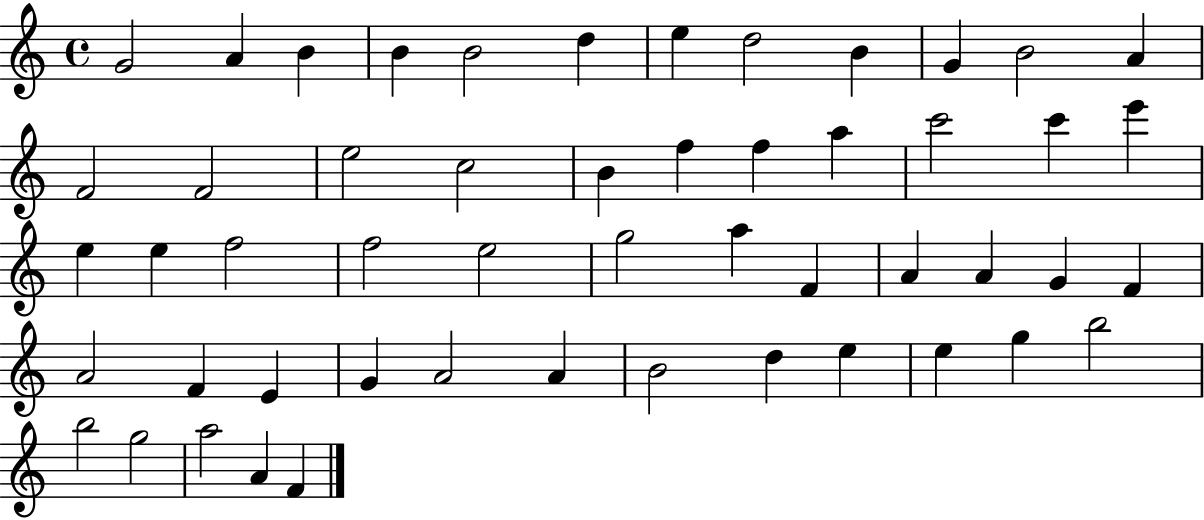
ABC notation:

X:1
T:
M:C
L:1/8
K:C
G4 A2 B2 | B2 B4 d2 | e2 d4 B2 | G2 B4 A2 |
F4 F4 | e4 c4 | B2 f2 f2 a2 | c'4 c'2 e'2 |
e2 e2 f4 | f4 e4 | g4 a2 F2 | A2 A2 G2 F2 |
A4 F2 E2 | G2 A4 A2 | B4 d2 e2 | e2 g2 b4 |
b4 g4 | a4 A2 F2 |]